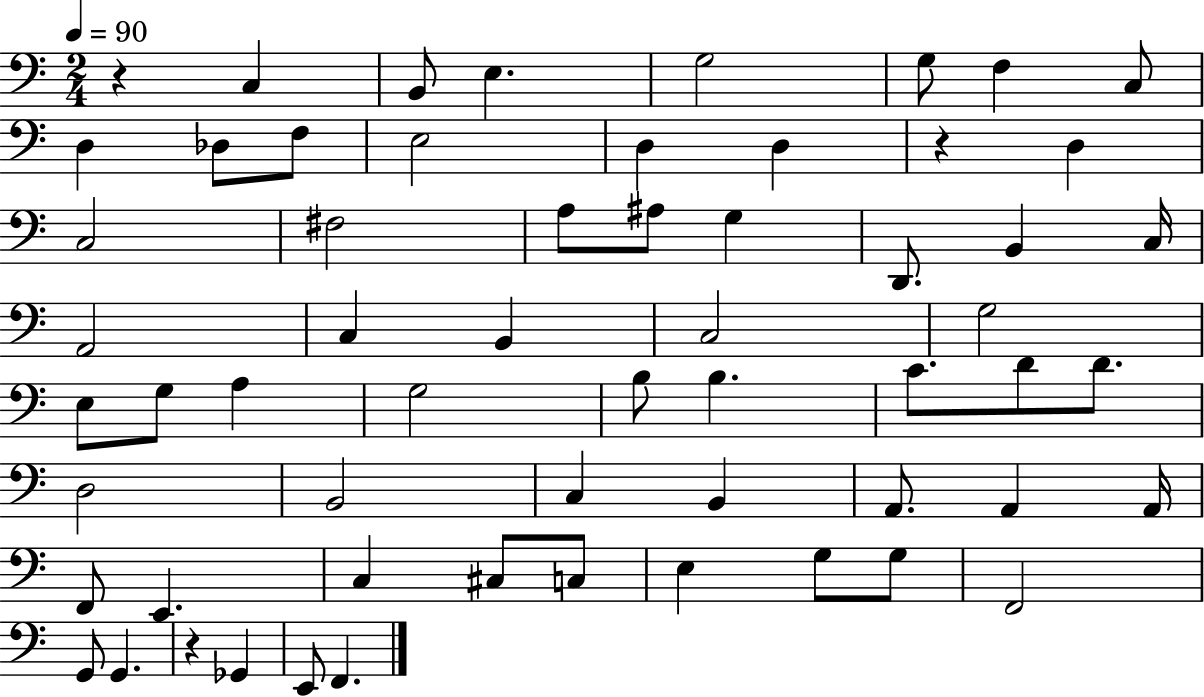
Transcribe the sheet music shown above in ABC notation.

X:1
T:
M:2/4
L:1/8
Q:1/4=90
K:C clef=bass
z2 C,2 | B,, E,3 | G,4 | G, F,2 C, |
D,2 _D, F, | E,4 | D,2 D,2 | z2 D,2 |
C,4 | ^F,4 | A, ^A, G,2 | D,,3/2 B,,2 C,/2 |
A,,4 | C,2 B,,2 | C,4 | G,4 |
E, G, A,2 | G,4 | B, B,3 | C3/2 D D3/2 |
D,4 | B,,4 | C,2 B,,2 | A,,3/2 A,,2 A,,/2 |
F,, E,,3 | C,2 ^C, =C, | E,2 G, G, | F,,4 |
G,, G,,3 | z2 _G,,2 | E,, F,,3 |]